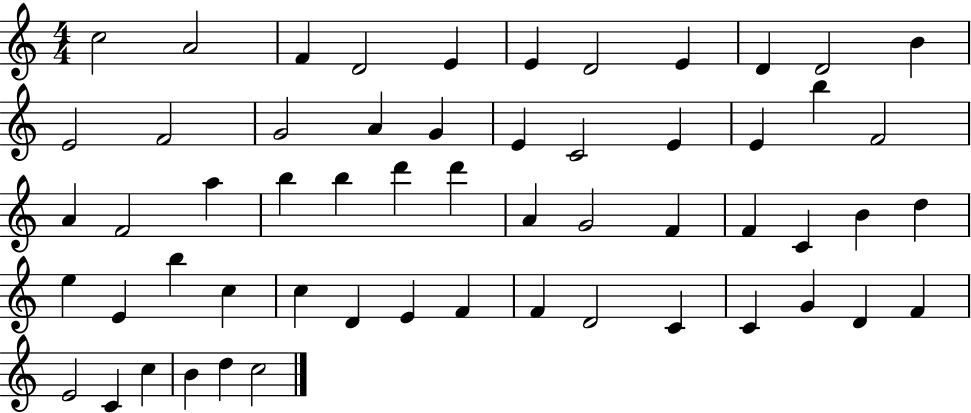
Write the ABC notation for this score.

X:1
T:
M:4/4
L:1/8
K:C
c4 A4 | F2 D4 E2 | E2 D4 E2 | D2 D4 B2 |
E4 F4 | G4 A2 G2 | E2 C4 E2 | E2 b2 F4 |
A2 F4 a2 | b2 b2 d'2 d'2 | A2 G4 F2 | F2 C2 B2 d2 |
e2 E2 b2 c2 | c2 D2 E2 F2 | F2 D4 C2 | C2 G2 D2 F2 |
E4 C2 c2 | B2 d2 c4 |]